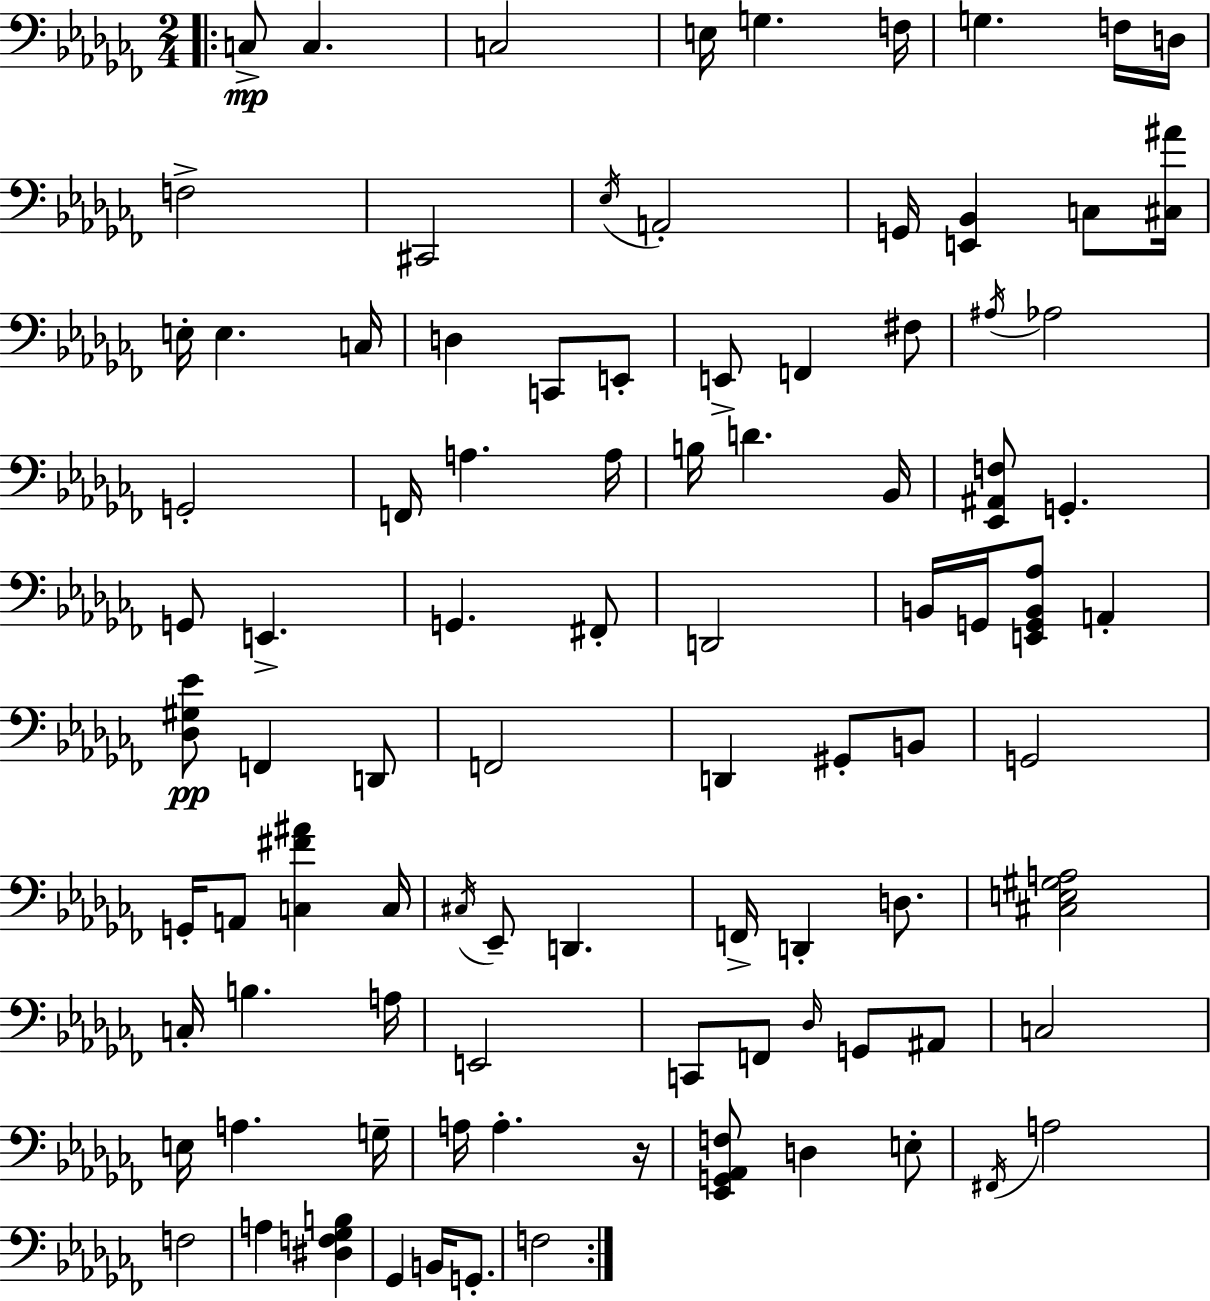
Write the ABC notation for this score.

X:1
T:
M:2/4
L:1/8
K:Abm clef=bass
|: !mp!!accent!=C, =C,3 | =C,4 | =E,/2 =G,3 =F,/2 | =G,3 =F,/2 =D,/2 |
!accent!=F,4 | ^C,,4 | {/E,/2} .=A,,4 | =G,,/2 [=E,,B,,]2 =C, [^C,^A]/2 |
.=E,/2 =E,3 =C,/2 | =D,2 =C,, .=E,, | !accent!=E,, =F,,2 ^F, | {/^A,/2} _A,4 |
.=G,,4 | =F,,/2 =A,3 =A,/2 | =B,/2 =D3 _B,,/2 | [E,,^A,,=F,] .=G,,3 |
=G,, !accent!=E,,3 | =G,,3 .^F,, | =D,,4 | =B,,/2 =G,,/2 [=E,,=G,,=B,,A,] .=A,,2 |
!pp![D,^G,E] =F,,2 =D,, | =F,,4 | =D,,2 .^G,, =B,, | =G,,4 |
.=G,,/2 =A,, [=C,^F^A]2 =C,/2 | {/^C,/2} !tenuto!E,, =D,,3 | !accent!=F,,/2 .=D,,2 =D,3/2 | [^C,=E,^G,=A,]4 |
.=C,/2 =B,3 =A,/2 | =E,,4 | =C,, =F,, {D,/2} =G,, ^A,, | =C,4 |
=E,/2 =A,3 !tenuto!=G,/2 | =A,/2 .=A,3 z/2 | [E,,=G,,A,,=F,] =D,2 .=E, | {/^F,,/2} =A,4 |
=F,4 | =A,2 [^D,=F,G,=B,]2 | G,,2 =B,,/2 .=G,,3/2 | =F,4 :|